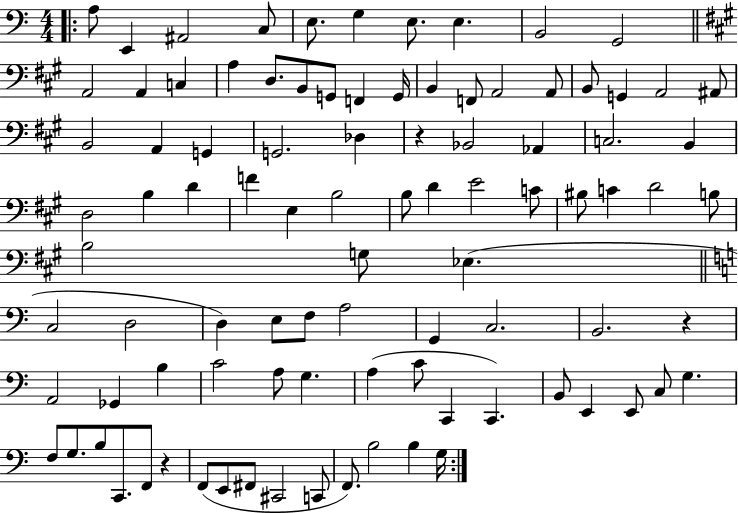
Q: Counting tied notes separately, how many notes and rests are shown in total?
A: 94